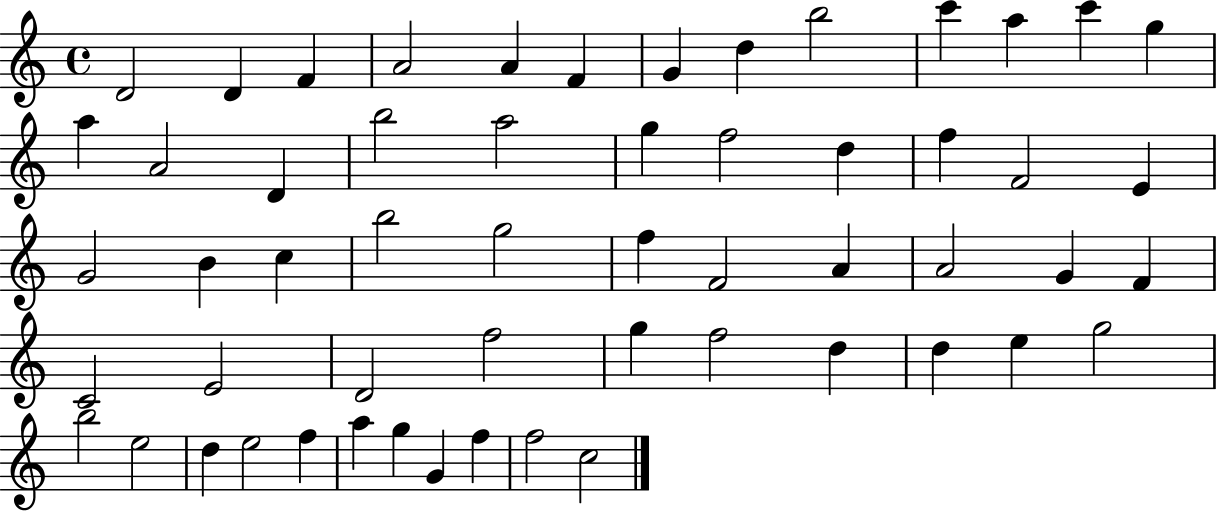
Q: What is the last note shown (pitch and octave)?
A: C5